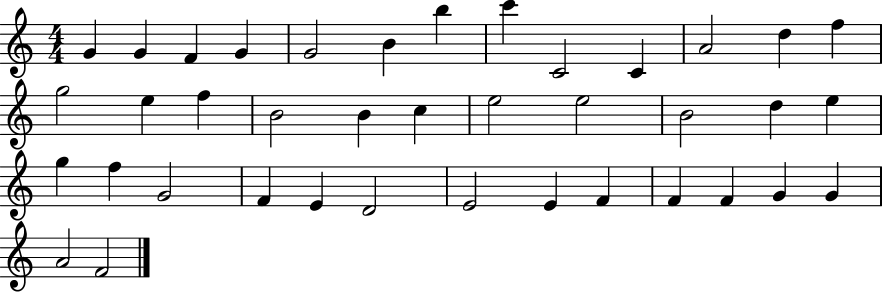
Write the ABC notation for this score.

X:1
T:
M:4/4
L:1/8
K:C
G2 G2 F2 G2 | G4 B2 b2 | c'2 C4 C2 | A4 d2 f2 |
g4 e2 f2 | B4 B2 c2 | e4 e4 | B4 d2 e2 |
g2 f2 G4 | F2 E2 D4 | E4 E2 F2 | F2 F2 G2 G2 |
A4 F4 |]